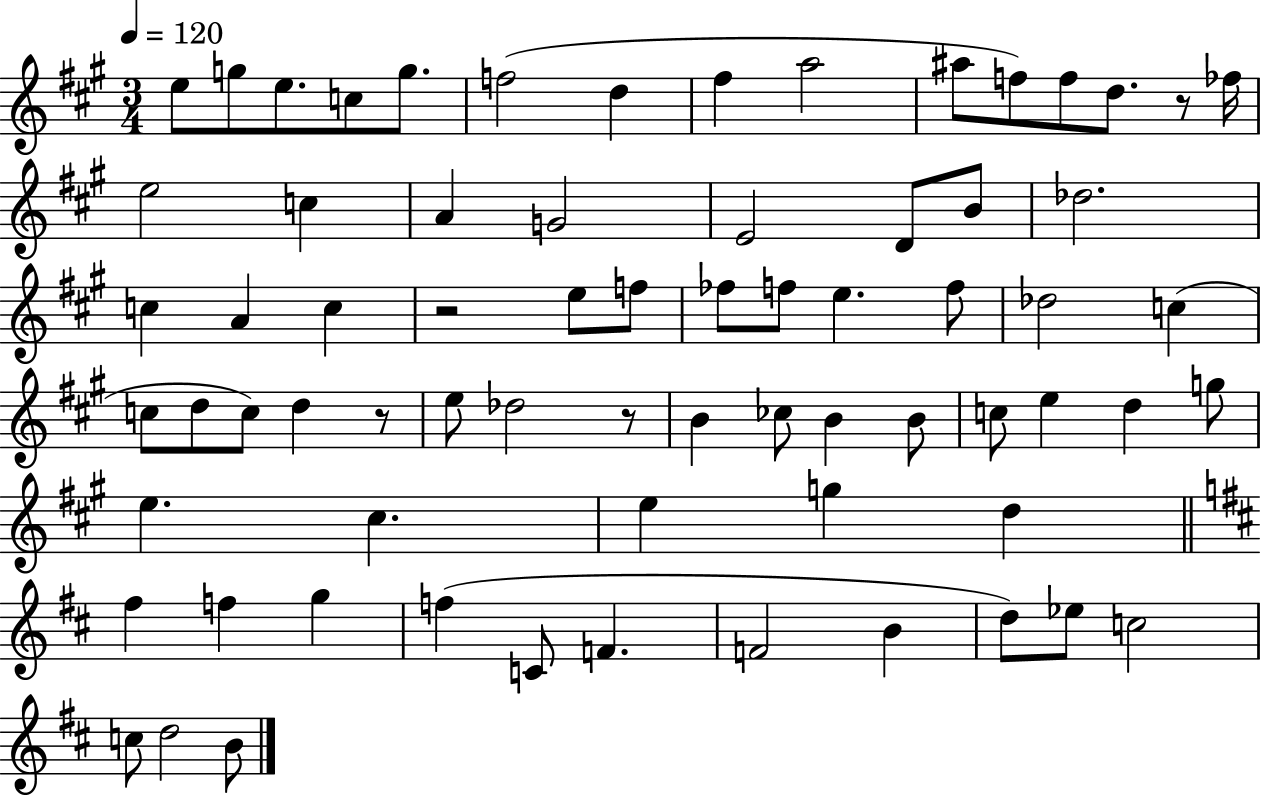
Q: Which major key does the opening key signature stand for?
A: A major